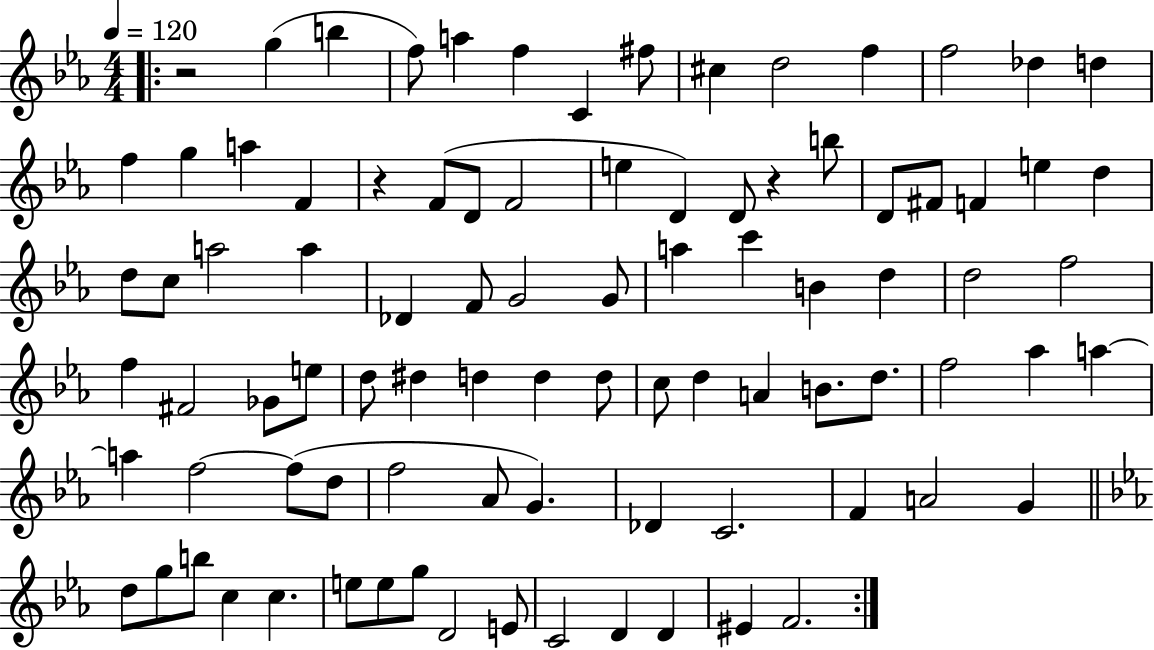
R/h G5/q B5/q F5/e A5/q F5/q C4/q F#5/e C#5/q D5/h F5/q F5/h Db5/q D5/q F5/q G5/q A5/q F4/q R/q F4/e D4/e F4/h E5/q D4/q D4/e R/q B5/e D4/e F#4/e F4/q E5/q D5/q D5/e C5/e A5/h A5/q Db4/q F4/e G4/h G4/e A5/q C6/q B4/q D5/q D5/h F5/h F5/q F#4/h Gb4/e E5/e D5/e D#5/q D5/q D5/q D5/e C5/e D5/q A4/q B4/e. D5/e. F5/h Ab5/q A5/q A5/q F5/h F5/e D5/e F5/h Ab4/e G4/q. Db4/q C4/h. F4/q A4/h G4/q D5/e G5/e B5/e C5/q C5/q. E5/e E5/e G5/e D4/h E4/e C4/h D4/q D4/q E#4/q F4/h.